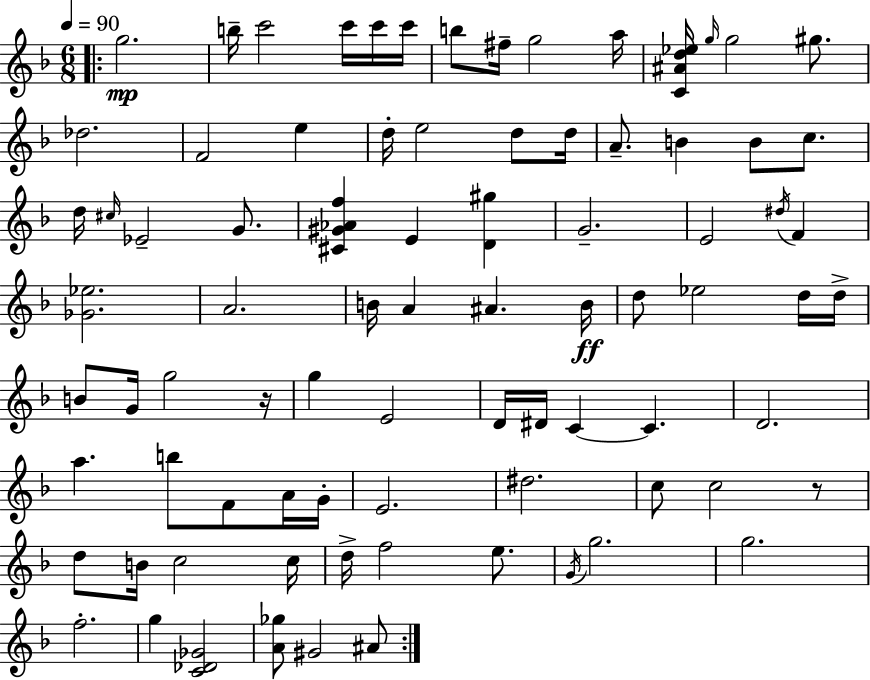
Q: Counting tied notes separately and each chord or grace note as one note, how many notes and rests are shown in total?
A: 83